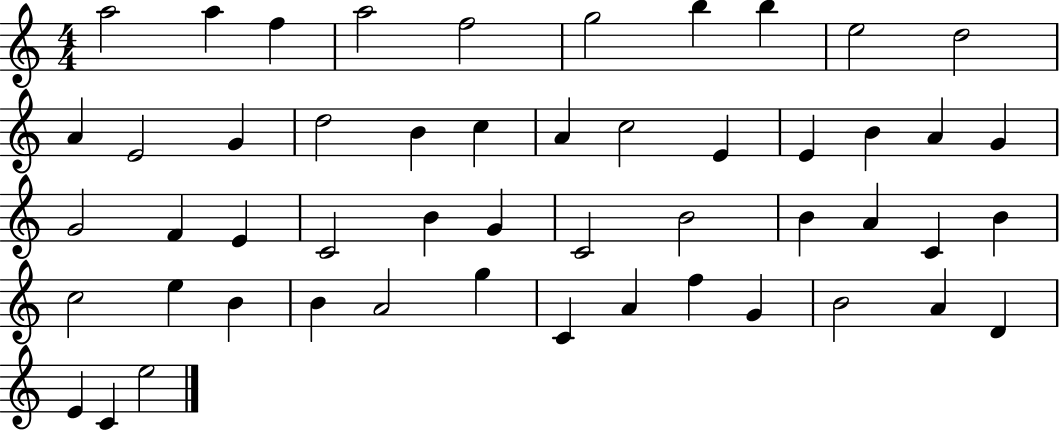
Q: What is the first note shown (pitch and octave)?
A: A5